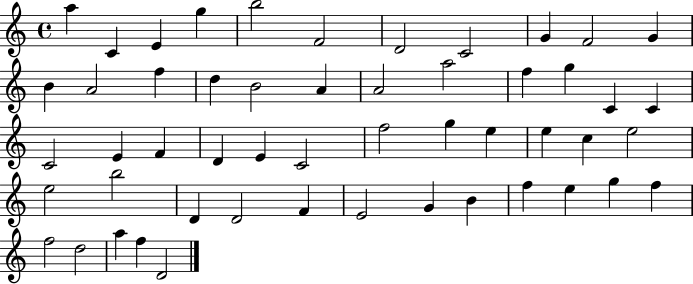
X:1
T:
M:C
L:1/8
K:C
a2 C2 E2 g2 | b4 F4 | D4 C4 | G2 F4 G2 |
B2 A4 f2 | d2 B4 A2 | A4 a4 | f2 g2 C2 C2 |
C4 E2 F2 | D2 E2 C4 | f4 g2 e2 | e2 c2 e4 |
e4 b4 | D2 D4 F2 | E4 G2 B2 | f2 e2 g2 f2 |
f4 d4 | a2 f2 D4 |]